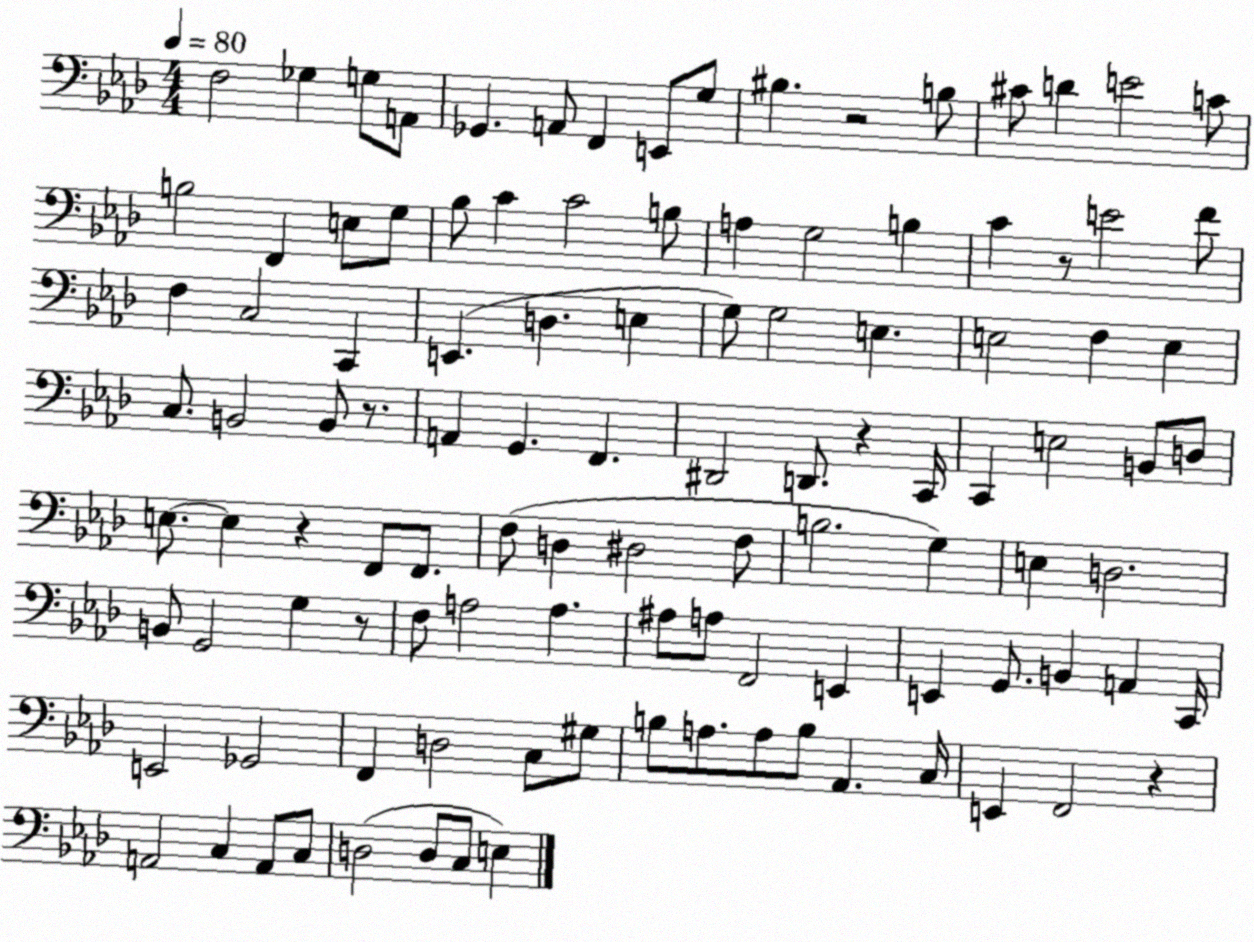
X:1
T:
M:4/4
L:1/8
Q:1/4=80
K:Ab clef=bass
F,4 _G,2 =G, =A,, | _G,,3 =A,, F,,2 =E,, =G, | ^B,3 z4 =B, | ^C =D2 =E4 =C |
=B,4 F,,2 =E, G, | B, C2 C4 =B, | =A,2 G,4 =B,2 | C2 z =E4 F |
F,2 C,4 C,,2 | (=E,,3 =D,3 =E,2 | G,) G,4 =E,3 | =E,4 F,2 =E,2 |
C,3/2 =B,,4 =B,, z3/2 | =A,,2 G,,3 F,,3 | ^D,,4 =D,,3/2 z2 C,,/2 | C,,2 =E,4 =B,, =D, |
=E,3/2- =E,2 z2 F,, F,,3/2 | (F, =D,2 ^D,4 F, | =B,6 G,2) | =E,2 =D,6 |
=B,, G,,4 G,2 z | F, =A,4 =A,3 | ^A, =A, F,,4 =E,,2 | =E,,2 G,,3/2 =B,,2 =A,,2 C,,/2 |
=E,,4 _G,,4 | F,,2 =D,4 C, ^G, | =B, =A,3/2 =A, =B, _A,,3 C,/2 | =E,,2 F,,4 z2 |
=A,,4 C,2 =A,, C, | (=D,4 =D, C, =E,2) |]